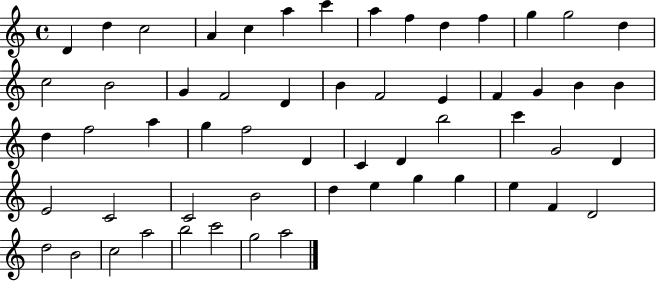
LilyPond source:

{
  \clef treble
  \time 4/4
  \defaultTimeSignature
  \key c \major
  d'4 d''4 c''2 | a'4 c''4 a''4 c'''4 | a''4 f''4 d''4 f''4 | g''4 g''2 d''4 | \break c''2 b'2 | g'4 f'2 d'4 | b'4 f'2 e'4 | f'4 g'4 b'4 b'4 | \break d''4 f''2 a''4 | g''4 f''2 d'4 | c'4 d'4 b''2 | c'''4 g'2 d'4 | \break e'2 c'2 | c'2 b'2 | d''4 e''4 g''4 g''4 | e''4 f'4 d'2 | \break d''2 b'2 | c''2 a''2 | b''2 c'''2 | g''2 a''2 | \break \bar "|."
}